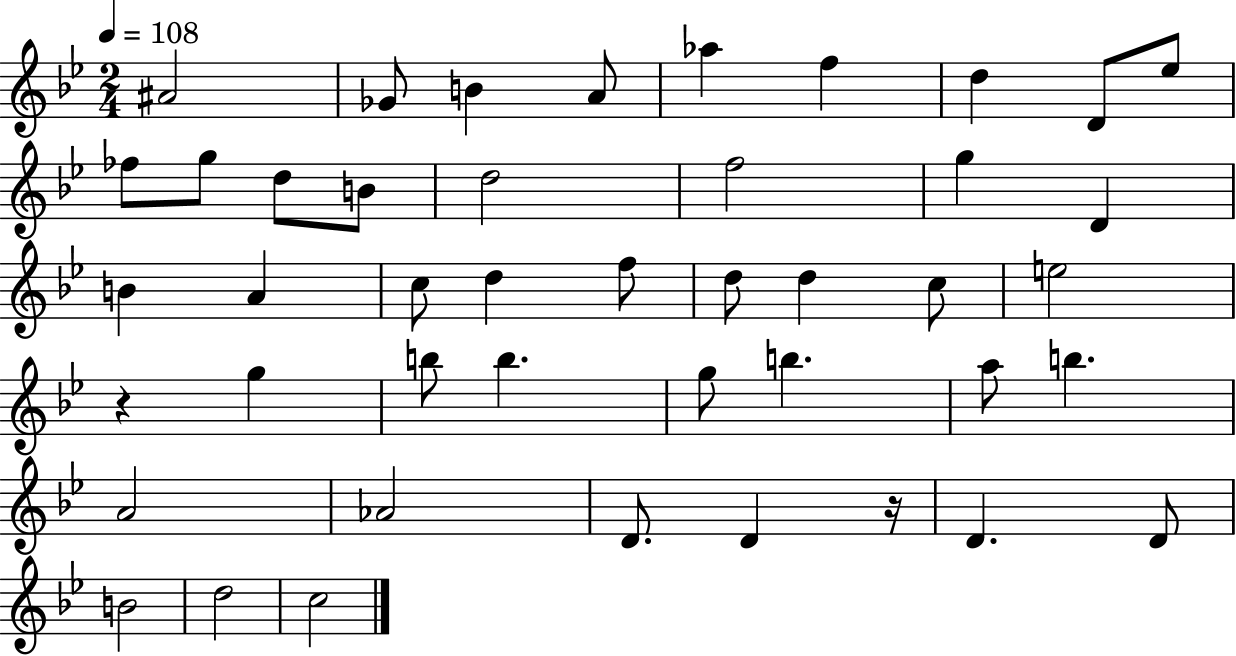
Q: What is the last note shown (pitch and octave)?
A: C5